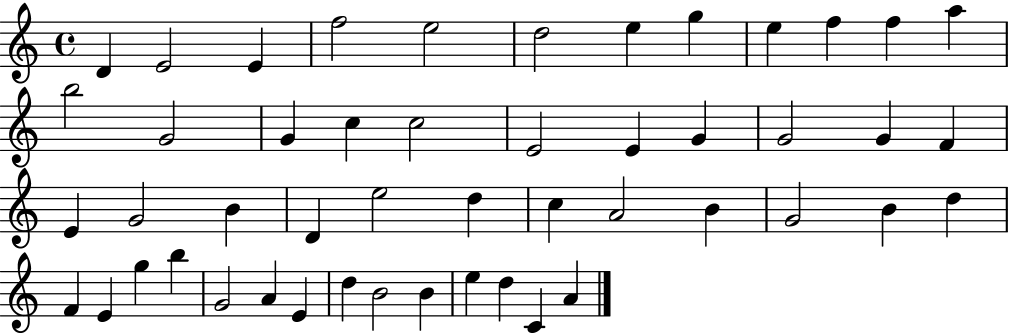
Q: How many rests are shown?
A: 0